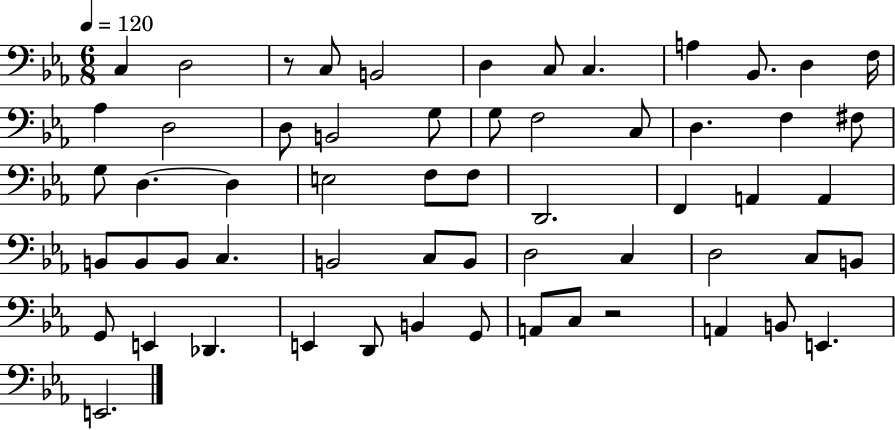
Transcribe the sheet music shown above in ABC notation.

X:1
T:
M:6/8
L:1/8
Q:1/4=120
K:Eb clef=bass
C,2 D,4 | z C, =B,,4 | D,2 C, C,3 | =A,2 B,,3/2 D,2 F,/2 |
A,2 D,4 | D, =B,,4 G, | G, F,4 C, | D,3 F,2 ^F, |
G, D,3- D,2 | =E,4 F, F, | D,,6 | F,,2 =A,,2 =A,,2 |
=B,, =B,, =B,, C,3 | =B,,4 C, =B,, | D,4 C,2 | D,4 C, =B,, |
G,, =E,,2 _D,,3 | =E,,2 D,, =B,,2 G,, | =A,, C, z4 | =A,,2 =B,, =E,,3 |
=E,,6 |]